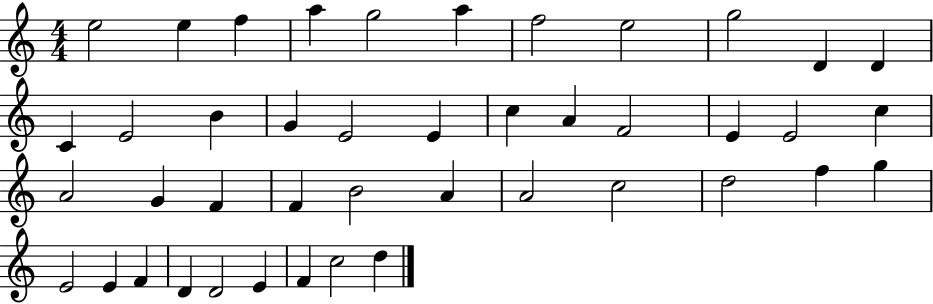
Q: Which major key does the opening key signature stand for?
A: C major